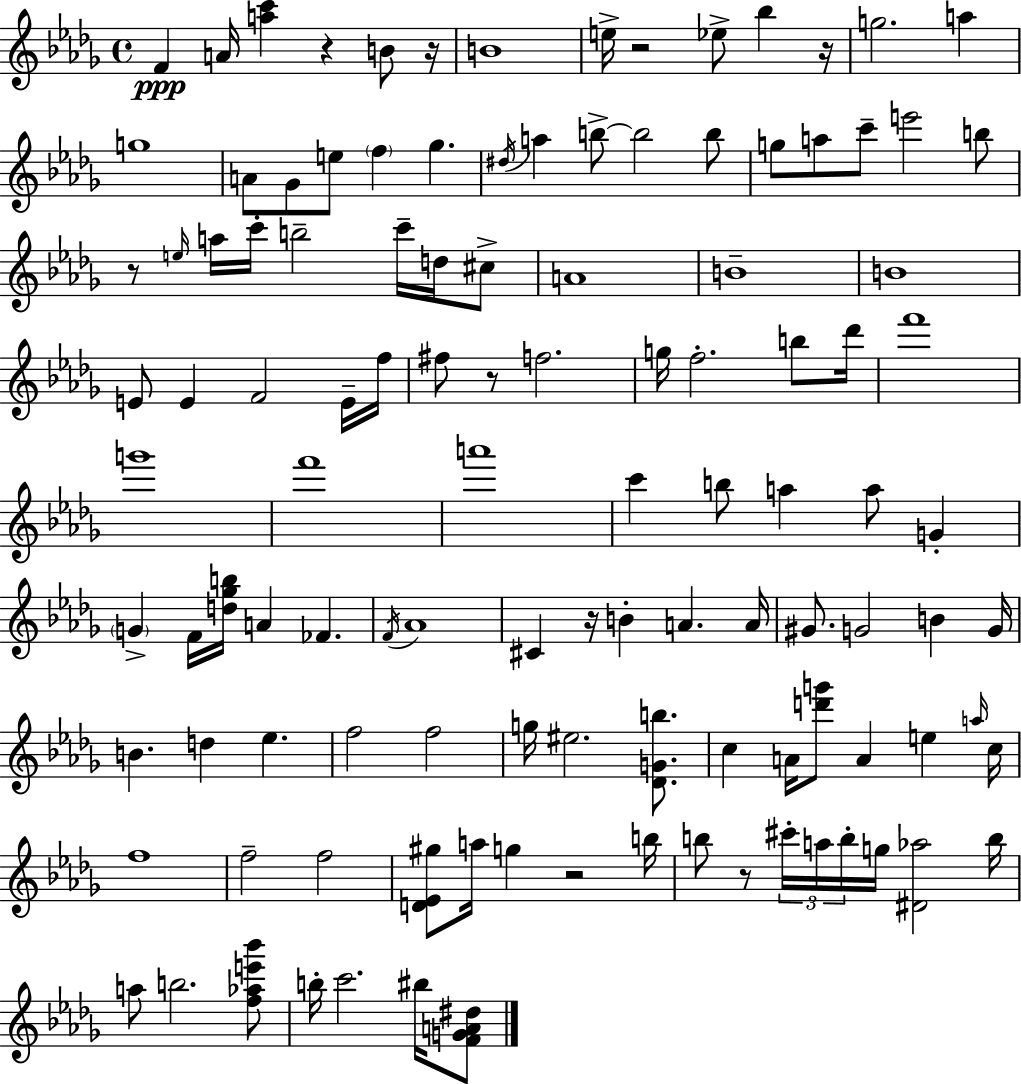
X:1
T:
M:C
L:1/8
K:Bbm
!ppp!F2 =A/2 [=ac']2 z2 =B z/2 | =B8 | !accent!=e/2 z4 !accent!_e b2 z/2 | =g6 =a2 |
=g8 | =A G =e f2 g3 | {/^d/2} =a2 !accent!=b- =b4 =b | =g =a !tenuto!c' =e'4 =b |
z {=e/2} =a/2 .c'/2 !tenuto!=b4 !tenuto!c'/2 =d/2 !accent!^c | =A8 | !tenuto!=B8 | =B8 |
=E =E2 F4 !tenuto!=E/2 f/2 | ^f z =f6 | =g/2 .f6 =b d'/2 | f'8 |
=g'8 | f'8 | =a'8 | c'2 =b =a2 =a .=G2 |
!accent!=G2 F/2 [=d_g=b]/2 =A2 _F3 | {/F/2} A8 | ^C2 z/2 .=B2 =A3 =A/2 | ^G3/2 =G4 =B2 =G/2 |
=B3 =d2 e3 | f4 f4 | =g/2 ^e6 [D=G=b]3/2 | c2 =A/2 [=d'=g'] =A2 =e2 {=a/2} c/2 |
f8 | !tenuto!f4 f4 | [=DE^g] =a/2 =g2 z4 =b/2 | =b z (3.^c'/2 =a/2 .=b/2 =g/2 [^D_a]4 =b/2 |
=a =b6 [f_a=e'_b'] | .=b/2 c'6 ^b/2 [F=G=A^d] |]